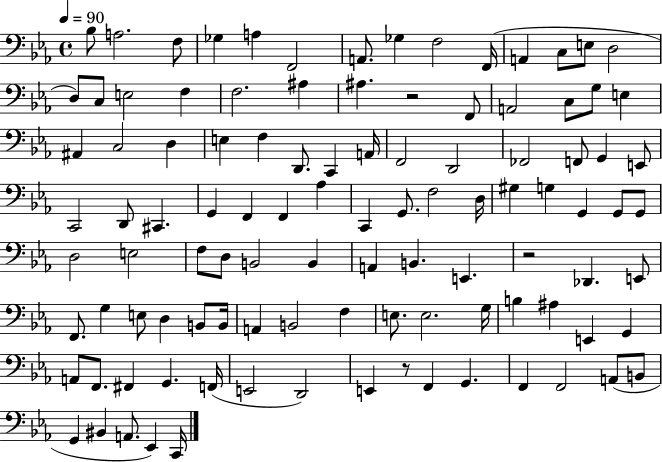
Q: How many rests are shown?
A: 3